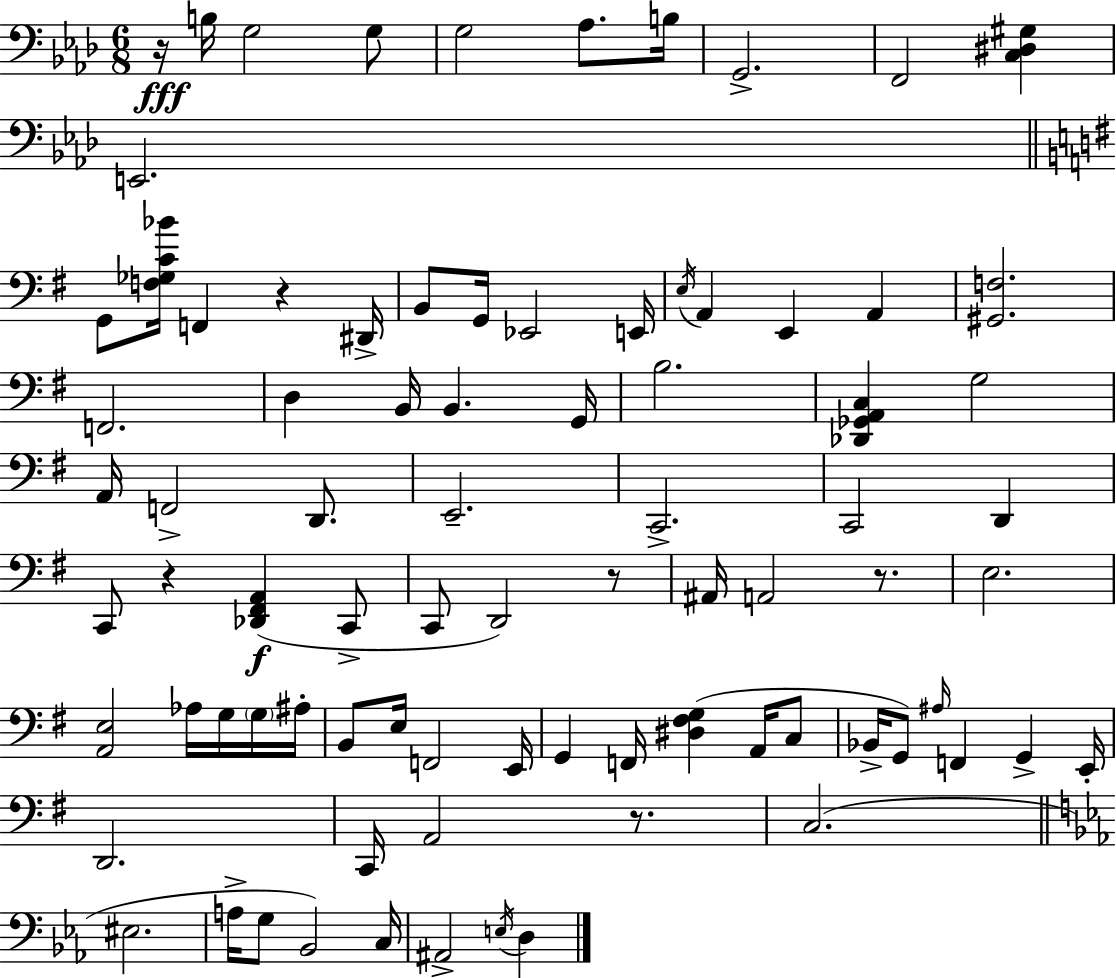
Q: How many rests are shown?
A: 6